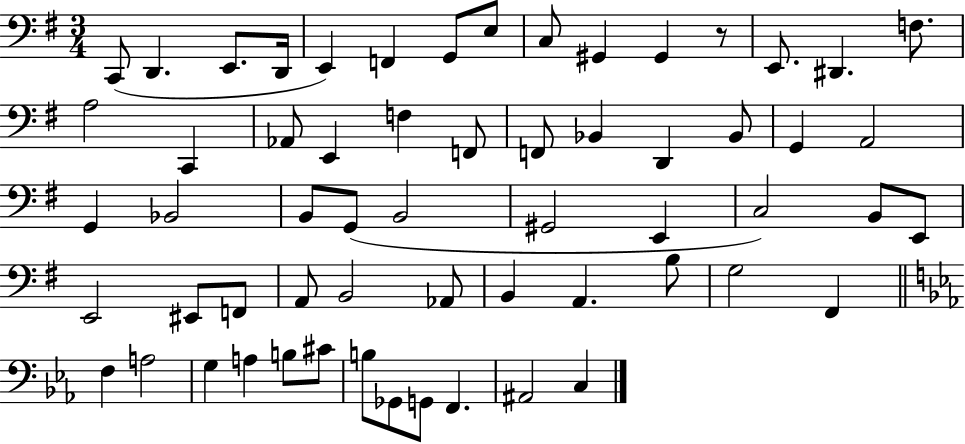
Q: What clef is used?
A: bass